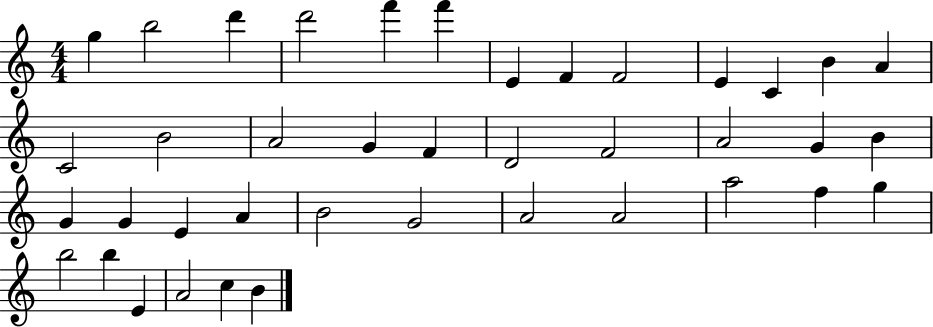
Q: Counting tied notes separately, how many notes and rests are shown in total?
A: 40